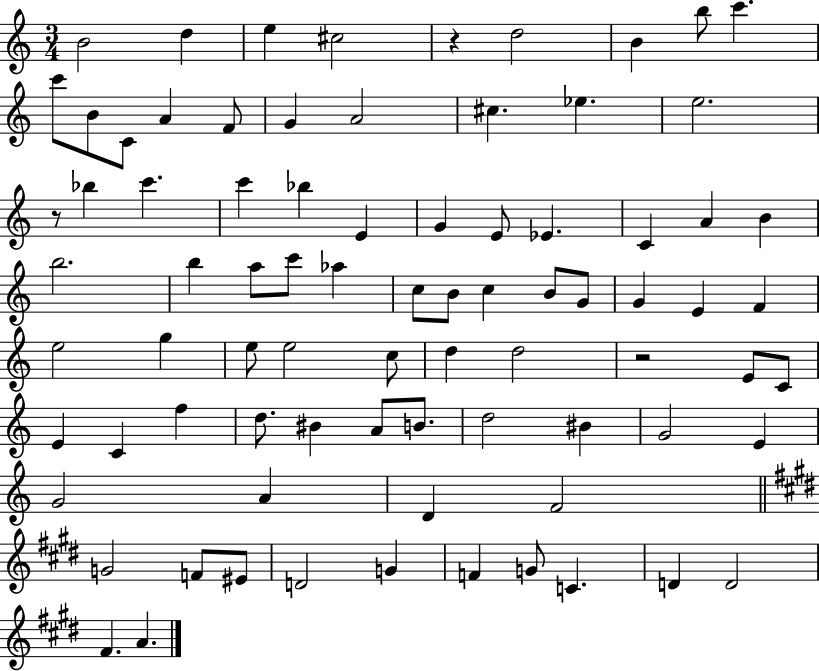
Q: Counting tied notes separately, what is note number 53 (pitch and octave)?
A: C4